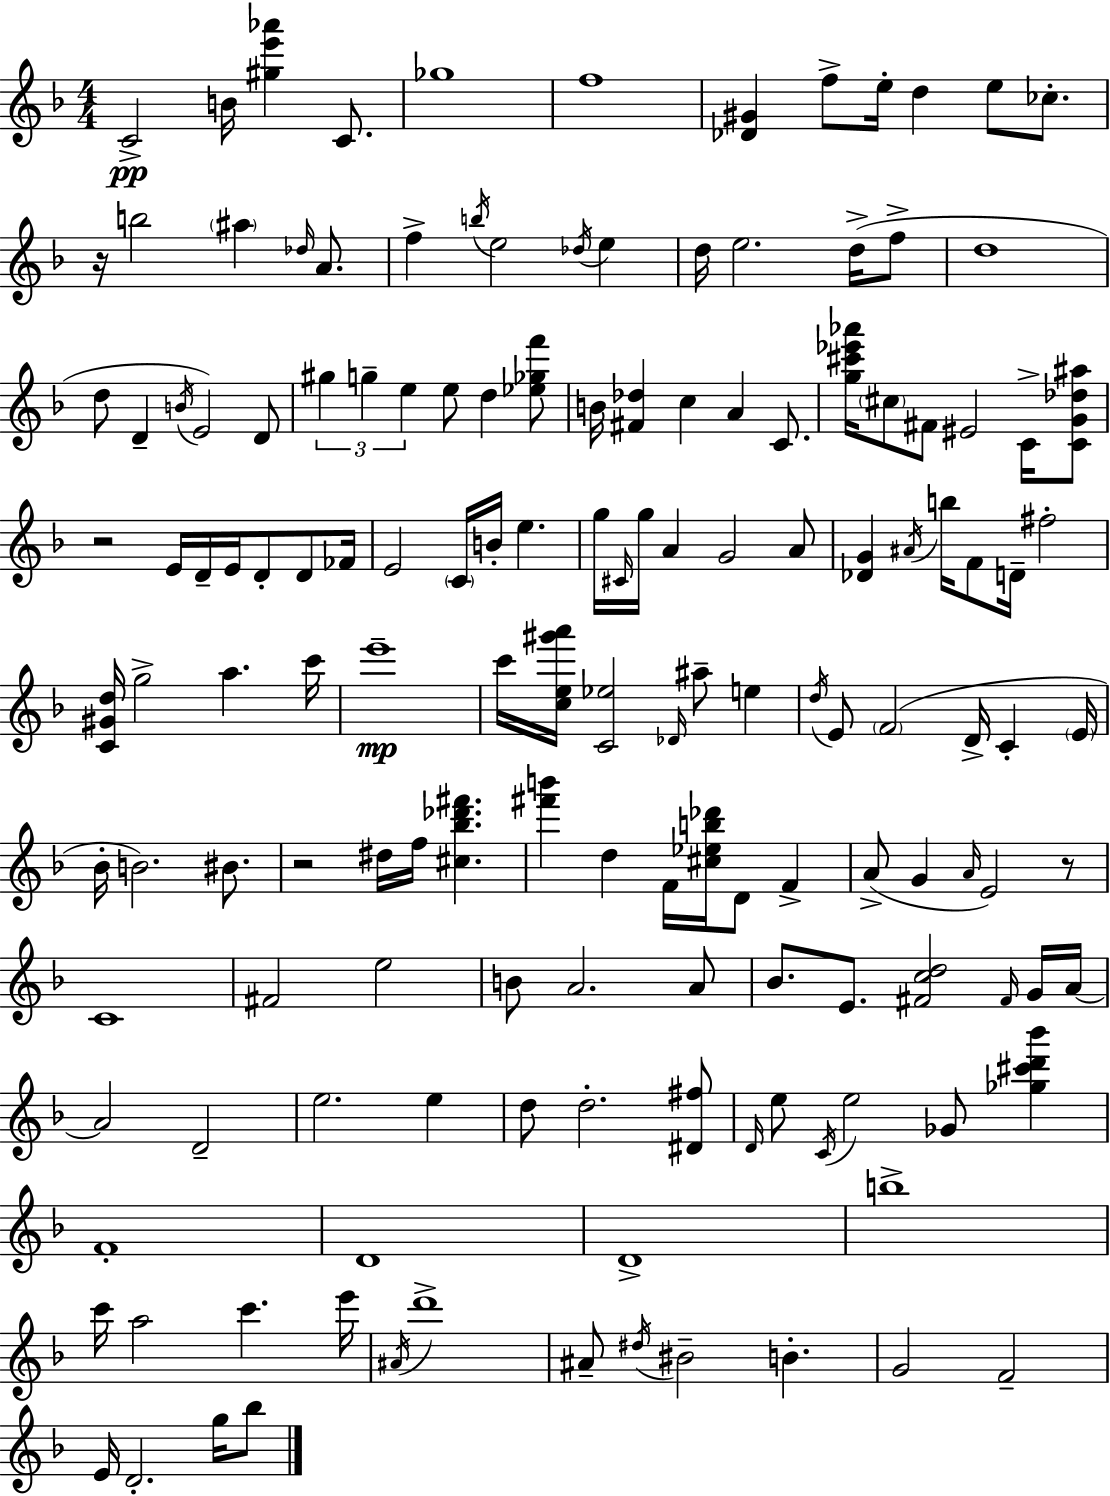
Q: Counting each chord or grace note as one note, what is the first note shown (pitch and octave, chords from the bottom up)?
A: C4